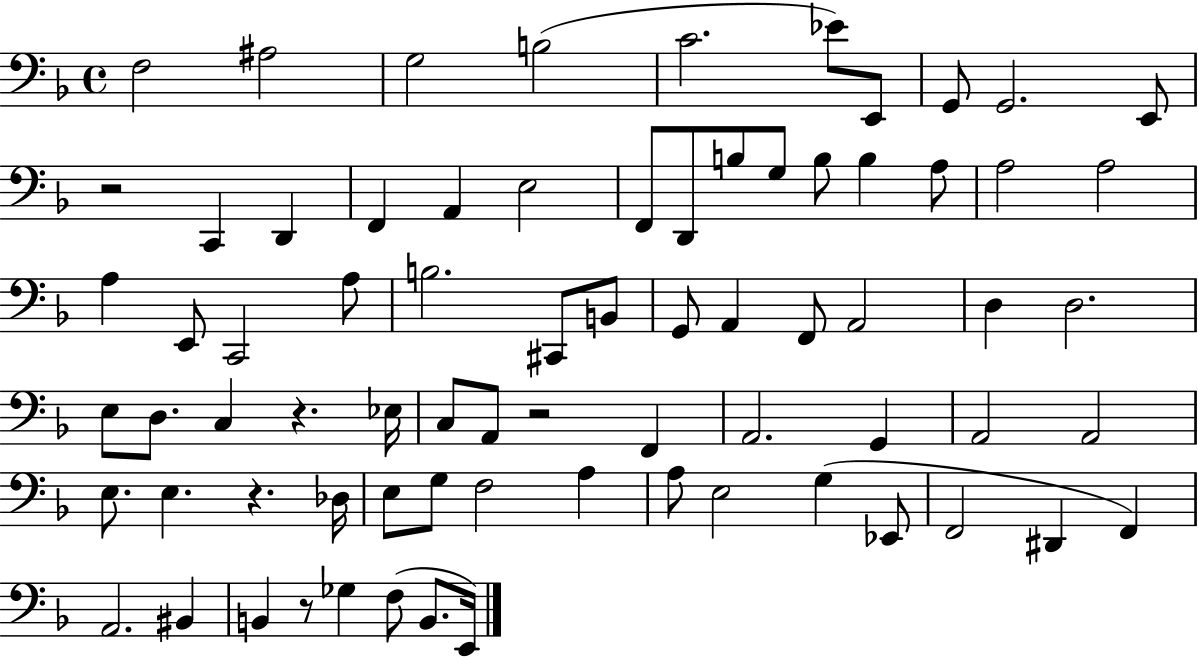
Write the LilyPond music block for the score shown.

{
  \clef bass
  \time 4/4
  \defaultTimeSignature
  \key f \major
  f2 ais2 | g2 b2( | c'2. ees'8) e,8 | g,8 g,2. e,8 | \break r2 c,4 d,4 | f,4 a,4 e2 | f,8 d,8 b8 g8 b8 b4 a8 | a2 a2 | \break a4 e,8 c,2 a8 | b2. cis,8 b,8 | g,8 a,4 f,8 a,2 | d4 d2. | \break e8 d8. c4 r4. ees16 | c8 a,8 r2 f,4 | a,2. g,4 | a,2 a,2 | \break e8. e4. r4. des16 | e8 g8 f2 a4 | a8 e2 g4( ees,8 | f,2 dis,4 f,4) | \break a,2. bis,4 | b,4 r8 ges4 f8( b,8. e,16) | \bar "|."
}